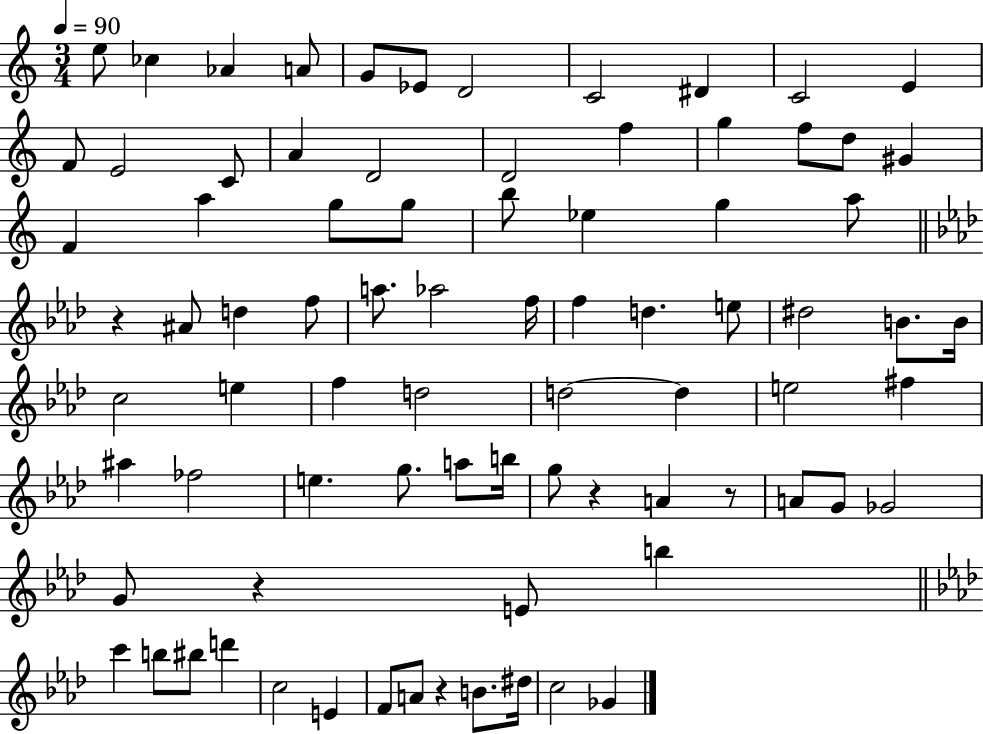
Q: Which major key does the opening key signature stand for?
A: C major